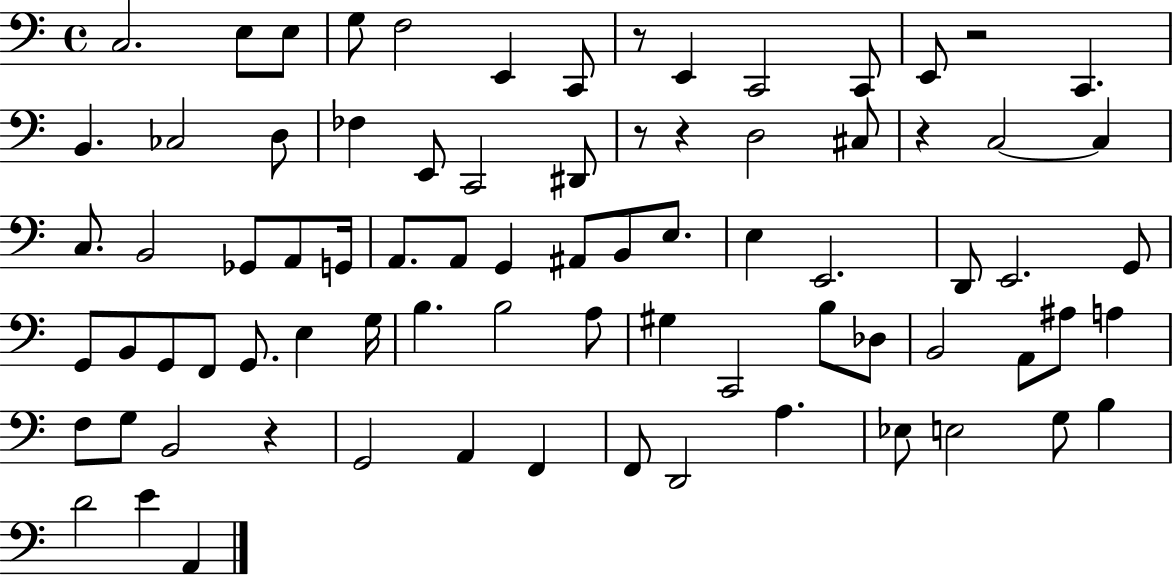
C3/h. E3/e E3/e G3/e F3/h E2/q C2/e R/e E2/q C2/h C2/e E2/e R/h C2/q. B2/q. Cb3/h D3/e Fb3/q E2/e C2/h D#2/e R/e R/q D3/h C#3/e R/q C3/h C3/q C3/e. B2/h Gb2/e A2/e G2/s A2/e. A2/e G2/q A#2/e B2/e E3/e. E3/q E2/h. D2/e E2/h. G2/e G2/e B2/e G2/e F2/e G2/e. E3/q G3/s B3/q. B3/h A3/e G#3/q C2/h B3/e Db3/e B2/h A2/e A#3/e A3/q F3/e G3/e B2/h R/q G2/h A2/q F2/q F2/e D2/h A3/q. Eb3/e E3/h G3/e B3/q D4/h E4/q A2/q